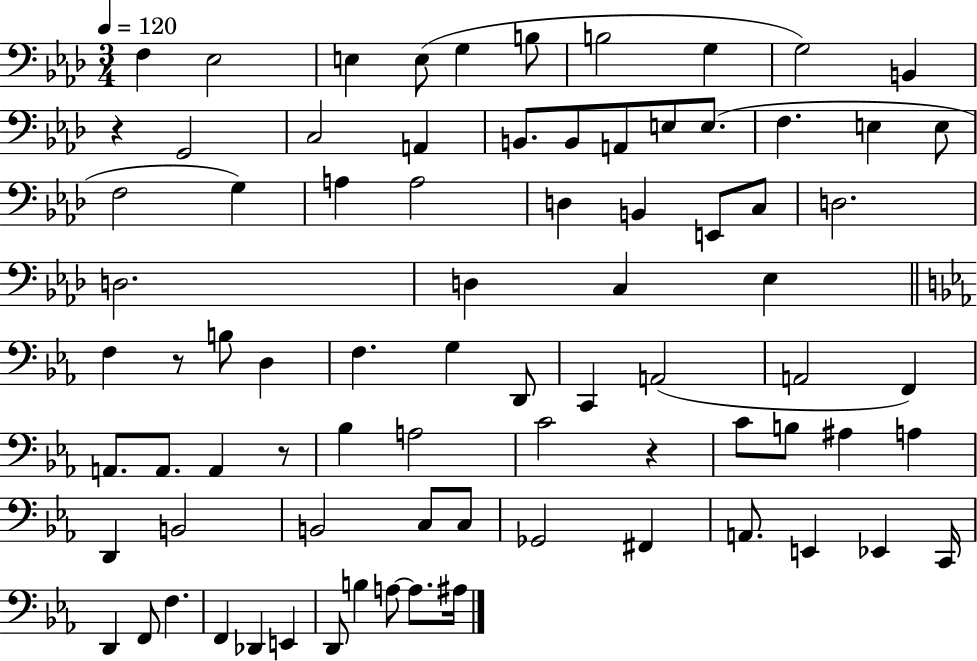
{
  \clef bass
  \numericTimeSignature
  \time 3/4
  \key aes \major
  \tempo 4 = 120
  f4 ees2 | e4 e8( g4 b8 | b2 g4 | g2) b,4 | \break r4 g,2 | c2 a,4 | b,8. b,8 a,8 e8 e8.( | f4. e4 e8 | \break f2 g4) | a4 a2 | d4 b,4 e,8 c8 | d2. | \break d2. | d4 c4 ees4 | \bar "||" \break \key c \minor f4 r8 b8 d4 | f4. g4 d,8 | c,4 a,2( | a,2 f,4) | \break a,8. a,8. a,4 r8 | bes4 a2 | c'2 r4 | c'8 b8 ais4 a4 | \break d,4 b,2 | b,2 c8 c8 | ges,2 fis,4 | a,8. e,4 ees,4 c,16 | \break d,4 f,8 f4. | f,4 des,4 e,4 | d,8 b4 a8~ a8. ais16 | \bar "|."
}